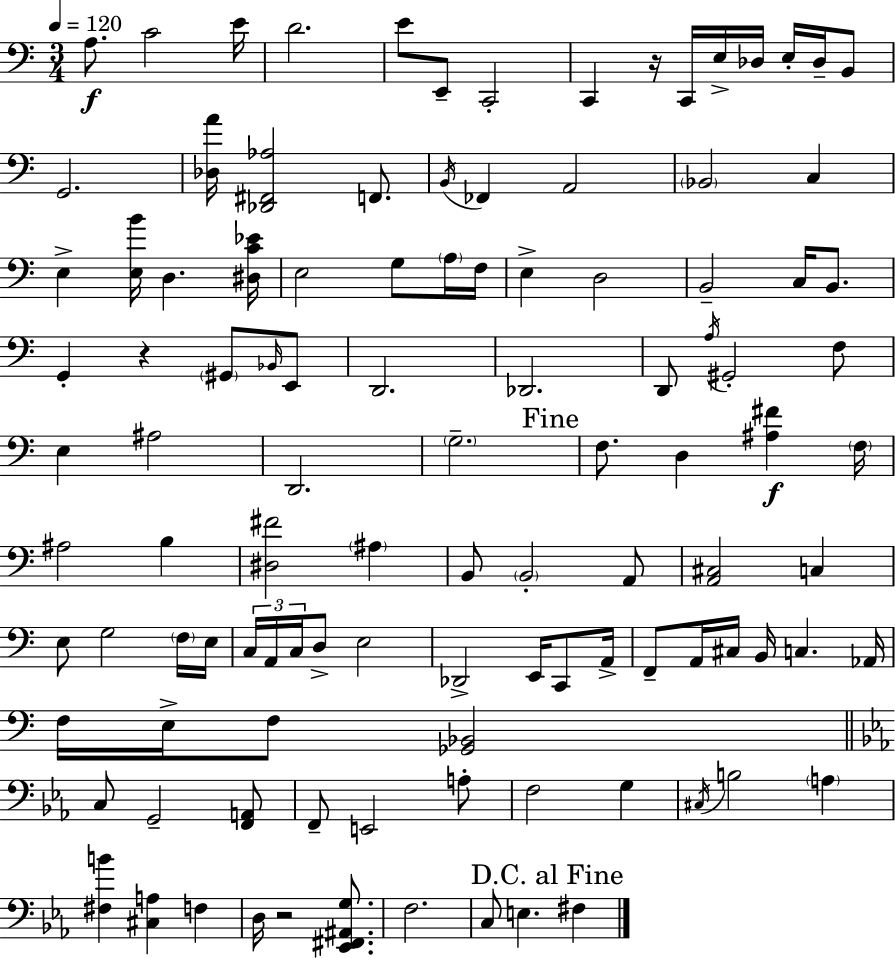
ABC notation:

X:1
T:
M:3/4
L:1/8
Q:1/4=120
K:Am clef=bass
!f!A,3/2 C4 E/2 | D6 | E !tenuto!E,, .C,,4 | C,,2 z/2 C,,/2 !accent!E,/2 _D,/2 .E,/2 !tenuto!_D,/2 B,, |
G,,6 | [_D,A]/2 [_D,,^F,,_A,]4 =F,,3/2 | {/B,,/2} _F,,2 A,,4 | _B,,4 C,2 |
!accent!E,2 [E,B]/2 D,3 [^D,C_E]/2 | E,4 G, A,/2 F,/2 | !accent!E,2 D,4 | !tenuto!B,,4 C,/2 B,,3/2 |
.G,,2 z2 ^G,, {_B,,/2} E,, | D,,6 | _D,,6 | D,, {/A,/2} .^G,,4 F, |
E,2 ^A,4 | D,,6 | !tenuto!G,6 "^Fine"| F,3/2 D,2 !f![^A,^F]2 =F,/2 |
^A,4 B,2 | [^D,^F]4 ^A,2 | B,, .B,,4 A,, | [A,,^C,]4 =C,2 |
E, G,4 F,/2 E,/2 | (3C,/2 A,,/2 C,/2 !accent!D, E,4 | !accent!_D,,4 E,,/2 C,, !accent!A,,/2 | !tenuto!F,, A,,/2 ^C,/2 B,,/2 =C,3 _A,,/2 |
F,/2 !accent!E,/2 F, [_G,,_B,,]4 ||
K:Eb clef=bass
C, !tenuto!G,,4 [F,,=A,,] | !tenuto!F,, =E,,4 .=A, | F,4 G,2 | {/^C,/2} =B,4 =A,2 |
[^F,=B]2 [^C,=A,]2 =F,2 | D,/2 z4 [E,,^F,,^A,,G,]3/2 | F,6 | C, =E,3 ^F,2 "^D.C. al Fine"|]